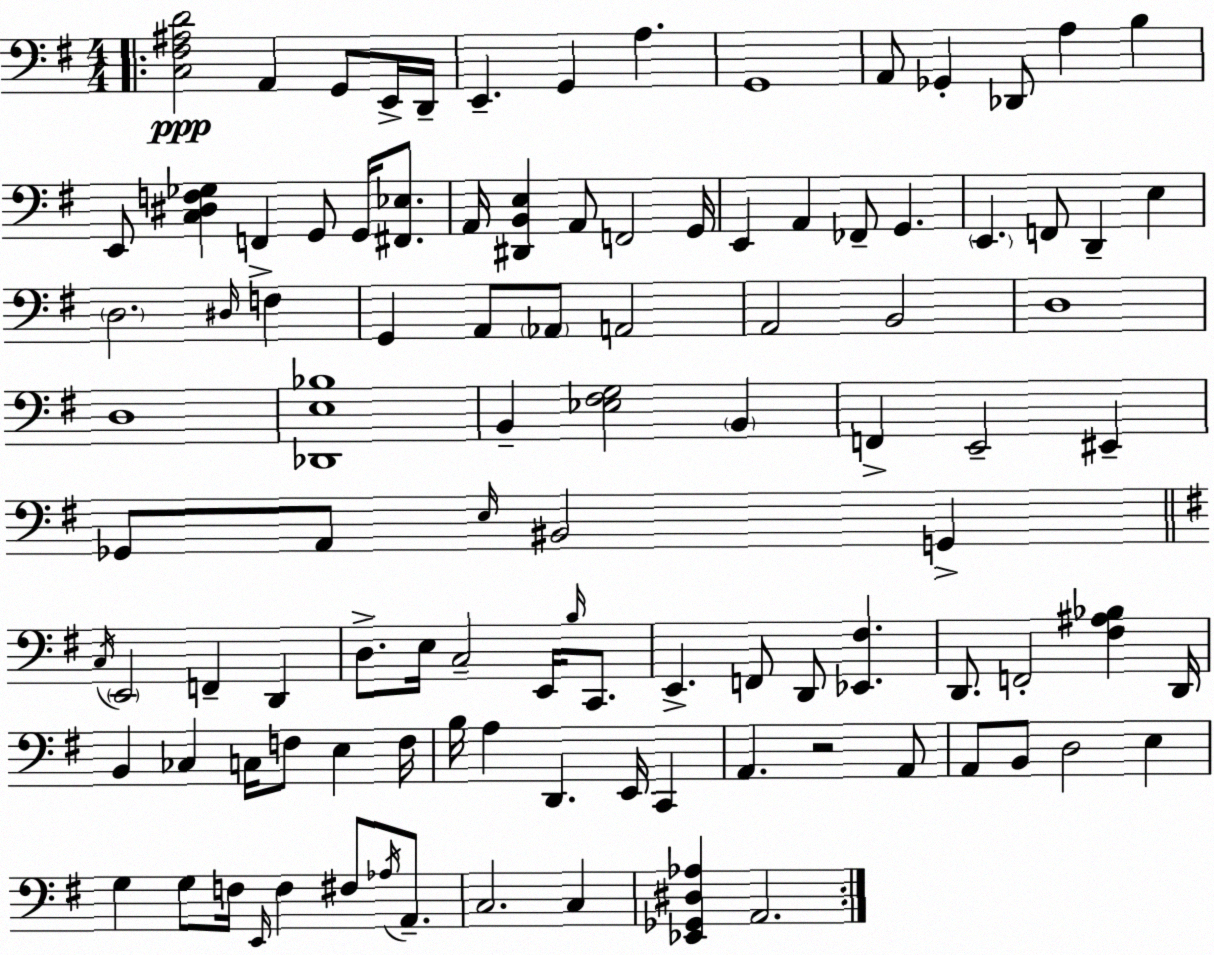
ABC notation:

X:1
T:
M:4/4
L:1/8
K:G clef=bass
|: !ppp![C,F,^A,D]4 =A,,2 G,, !accent!E,,/2 !tenuto!D,,/2 | !tenuto!E,,3 G,,2 A,3 | G,,8 | A,, ._G,,2 _D,, A,2 B,2 |
E,, [C,^D,=F,_G,]2 !accent!=F,,2 =G,, =G,,/2 [^F,,_E,]3/2 | A,,/2 [^D,,B,,E,]2 A,, =F,,4 G,,/2 | E,,2 A,,2 !tenuto!_F,, G,,3 | E,,3 =F,, !tenuto!D,,2 E,2 |
D,6 {^D,/2} =F,2 | G,,2 A,, _A,, =A,,4 | A,,4 B,,4 | D,8 |
D,8 | [_D,,E,_B,]8 | !tenuto!B,,2 [_E,F,G,]4 B,,2 | !accent!=F,,2 !tenuto!E,,4 !tenuto!^E,,2 |
_G,, A,, {E,/2} ^B,,4 !accent!=G,,2 ||
K:Em clef=bass
{/C,/2} E,,4 !tenuto!=F,,2 D,,2 | !accent!D,3/2 E,/2 !tenuto!C,4 E,,/2 {B,/2} C,,3/2 | !accent!E,,3 =F,, D,, [_E,,^F,]3 | D,,3/2 .=F,,4 [^F,^A,_B,]2 D,,/2 |
B,,2 _C,2 =C,/2 =F, E,2 =F,/2 | B,/2 A,2 D,,3 E,,/2 C,,2 | A,,3 z4 A,, | A,, B,, D,4 E,2 |
G,2 G, =F,/2 {E,,/2} =F,2 ^F, {/_A,/2} !tenuto!=A,,3/2 | C,6 C,2 | [_E,,_G,,^D,_A,]2 =A,,6 :|